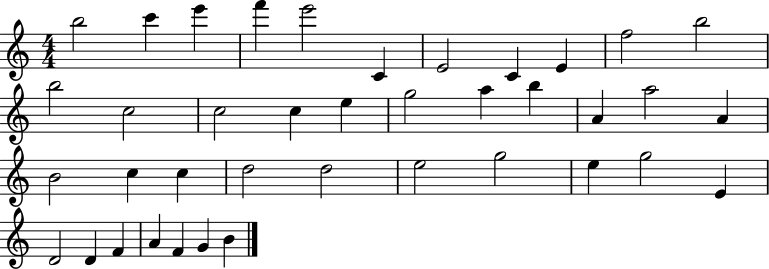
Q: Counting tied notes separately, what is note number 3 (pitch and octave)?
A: E6